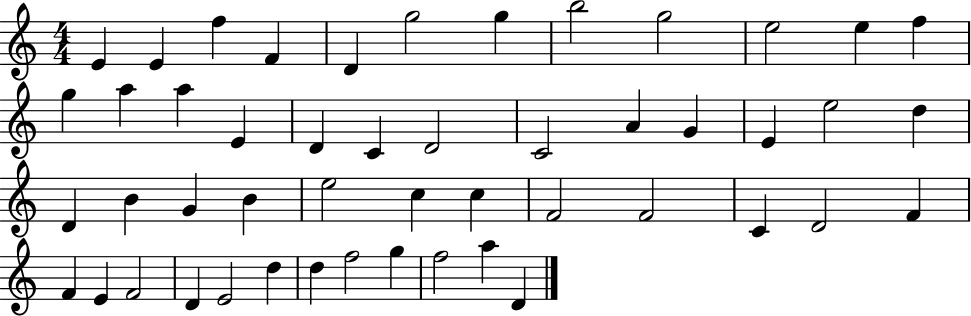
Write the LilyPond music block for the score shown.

{
  \clef treble
  \numericTimeSignature
  \time 4/4
  \key c \major
  e'4 e'4 f''4 f'4 | d'4 g''2 g''4 | b''2 g''2 | e''2 e''4 f''4 | \break g''4 a''4 a''4 e'4 | d'4 c'4 d'2 | c'2 a'4 g'4 | e'4 e''2 d''4 | \break d'4 b'4 g'4 b'4 | e''2 c''4 c''4 | f'2 f'2 | c'4 d'2 f'4 | \break f'4 e'4 f'2 | d'4 e'2 d''4 | d''4 f''2 g''4 | f''2 a''4 d'4 | \break \bar "|."
}